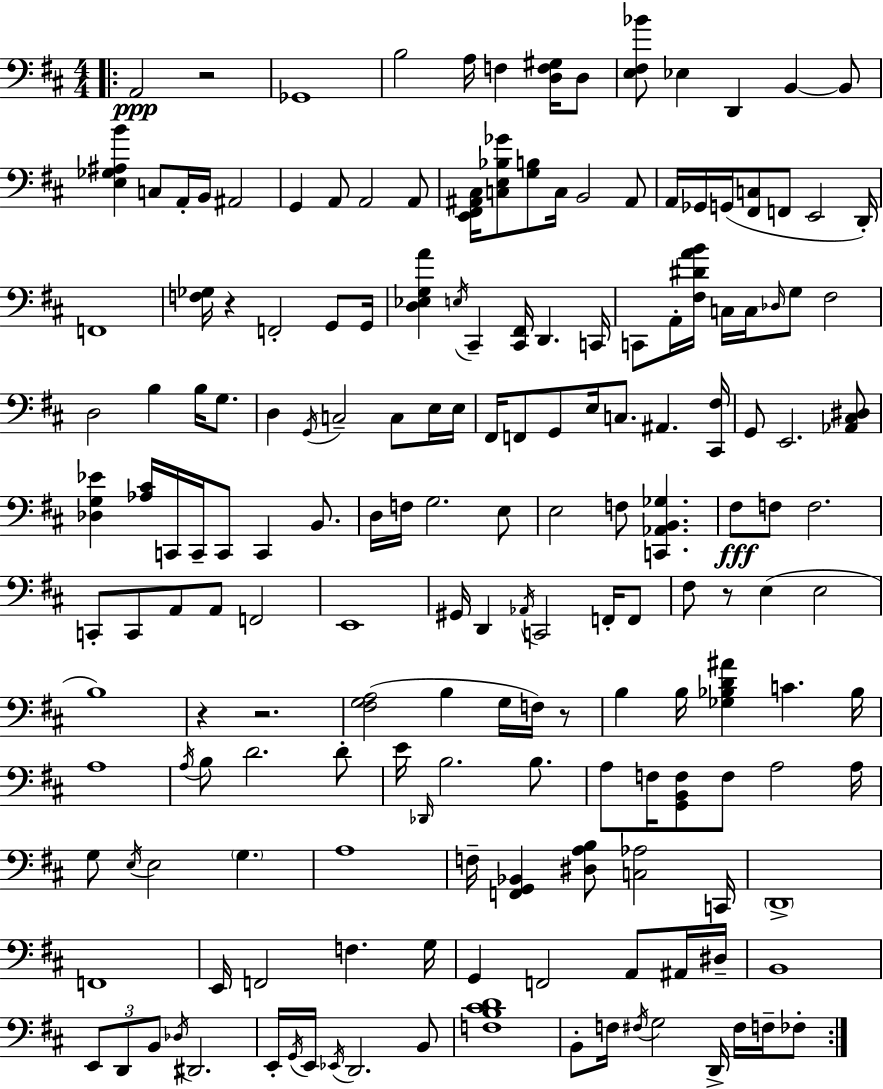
A2/h R/h Gb2/w B3/h A3/s F3/q [D3,F3,G#3]/s D3/e [E3,F#3,Bb4]/e Eb3/q D2/q B2/q B2/e [E3,Gb3,A#3,B4]/q C3/e A2/s B2/s A#2/h G2/q A2/e A2/h A2/e [E2,F#2,A#2,C#3]/s [C3,E3,Bb3,Gb4]/e [G3,B3]/e C3/s B2/h A#2/e A2/s Gb2/s G2/s [F#2,C3]/e F2/e E2/h D2/s F2/w [F3,Gb3]/s R/q F2/h G2/e G2/s [D3,Eb3,G3,A4]/q {E3/s} C#2/q [C#2,F#2]/s D2/q. C2/s C2/e A2/s [F#3,D#4,A4,B4]/s C3/s C3/s {Db3/s} G3/e F#3/h D3/h B3/q B3/s G3/e. D3/q {G2/s} C3/h C3/e E3/s E3/s F#2/s F2/e G2/e E3/s C3/e. A#2/q. [C#2,F#3]/s G2/e E2/h. [Ab2,C#3,D#3]/e [Db3,G3,Eb4]/q [Ab3,C#4]/s C2/s C2/s C2/e C2/q B2/e. D3/s F3/s G3/h. E3/e E3/h F3/e [C2,Ab2,B2,Gb3]/q. F#3/e F3/e F3/h. C2/e C2/e A2/e A2/e F2/h E2/w G#2/s D2/q {Ab2/s} C2/h F2/s F2/e F#3/e R/e E3/q E3/h B3/w R/q R/h. [F#3,G3,A3]/h B3/q G3/s F3/s R/e B3/q B3/s [Gb3,Bb3,D4,A#4]/q C4/q. Bb3/s A3/w {A3/s} B3/e D4/h. D4/e E4/s {Db2/s} B3/h. B3/e. A3/e F3/s [G2,B2,F3]/e F3/e A3/h A3/s G3/e {E3/s} E3/h G3/q. A3/w F3/s [F2,G2,Bb2]/q [D#3,A3,B3]/e [C3,Ab3]/h C2/s D2/w F2/w E2/s F2/h F3/q. G3/s G2/q F2/h A2/e A#2/s D#3/s B2/w 3(E2/e D2/e B2/e) {Db3/s} D#2/h. E2/s {G2/s} E2/s {Eb2/s} D2/h. B2/e [F3,B3,C#4,D4]/w B2/e F3/s {F#3/s} G3/h D2/s F#3/s F3/s Fb3/e